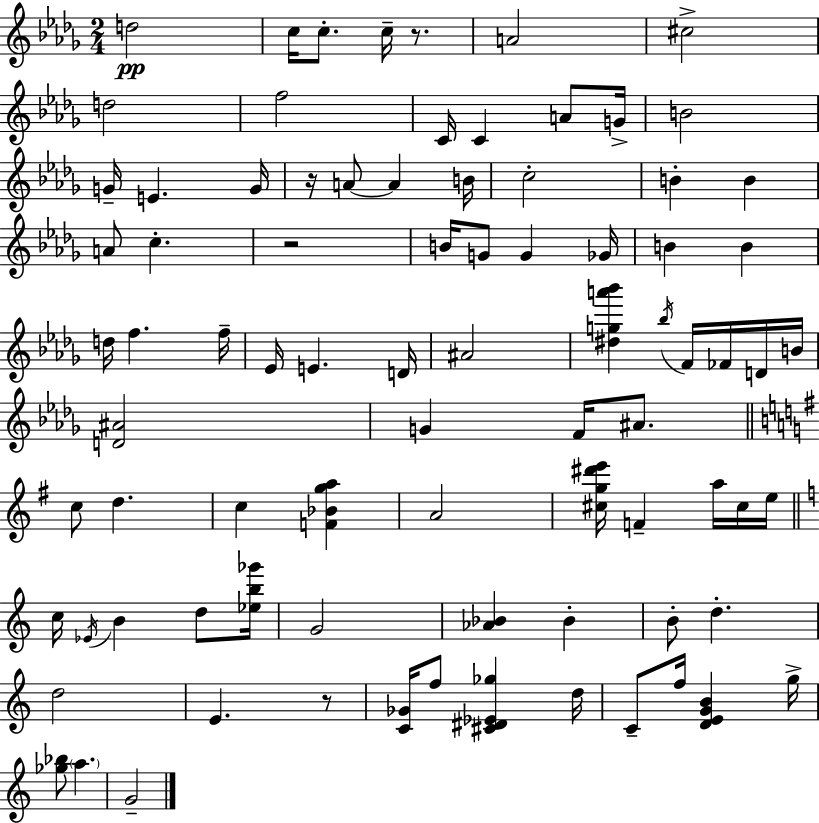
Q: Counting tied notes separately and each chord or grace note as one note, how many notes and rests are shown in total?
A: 84